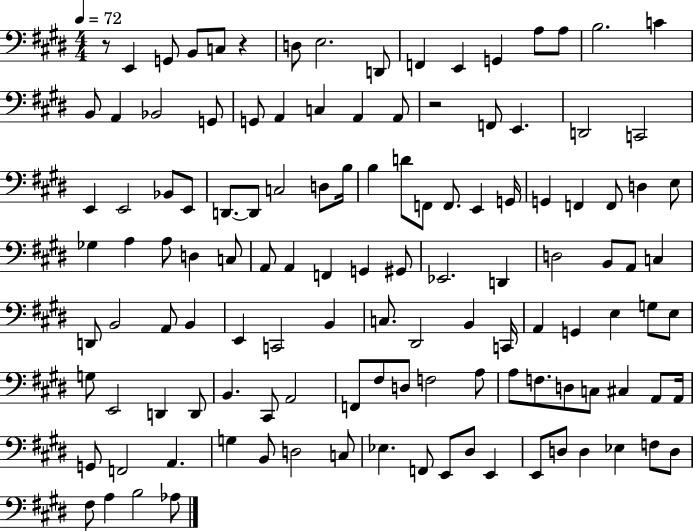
{
  \clef bass
  \numericTimeSignature
  \time 4/4
  \key e \major
  \tempo 4 = 72
  r8 e,4 g,8 b,8 c8 r4 | d8 e2. d,8 | f,4 e,4 g,4 a8 a8 | b2. c'4 | \break b,8 a,4 bes,2 g,8 | g,8 a,4 c4 a,4 a,8 | r2 f,8 e,4. | d,2 c,2 | \break e,4 e,2 bes,8 e,8 | d,8.~ d,8 c2 d8 b16 | b4 d'8 f,8 f,8. e,4 g,16 | g,4 f,4 f,8 d4 e8 | \break ges4 a4 a8 d4 c8 | a,8 a,4 f,4 g,4 gis,8 | ees,2. d,4 | d2 b,8 a,8 c4 | \break d,8 b,2 a,8 b,4 | e,4 c,2 b,4 | c8. dis,2 b,4 c,16 | a,4 g,4 e4 g8 e8 | \break g8 e,2 d,4 d,8 | b,4. cis,8 a,2 | f,8 fis8 d8 f2 a8 | a8 f8. d8 c8 cis4 a,8 a,16 | \break g,8 f,2 a,4. | g4 b,8 d2 c8 | ees4. f,8 e,8 dis8 e,4 | e,8 d8 d4 ees4 f8 d8 | \break fis8 a4 b2 aes8 | \bar "|."
}